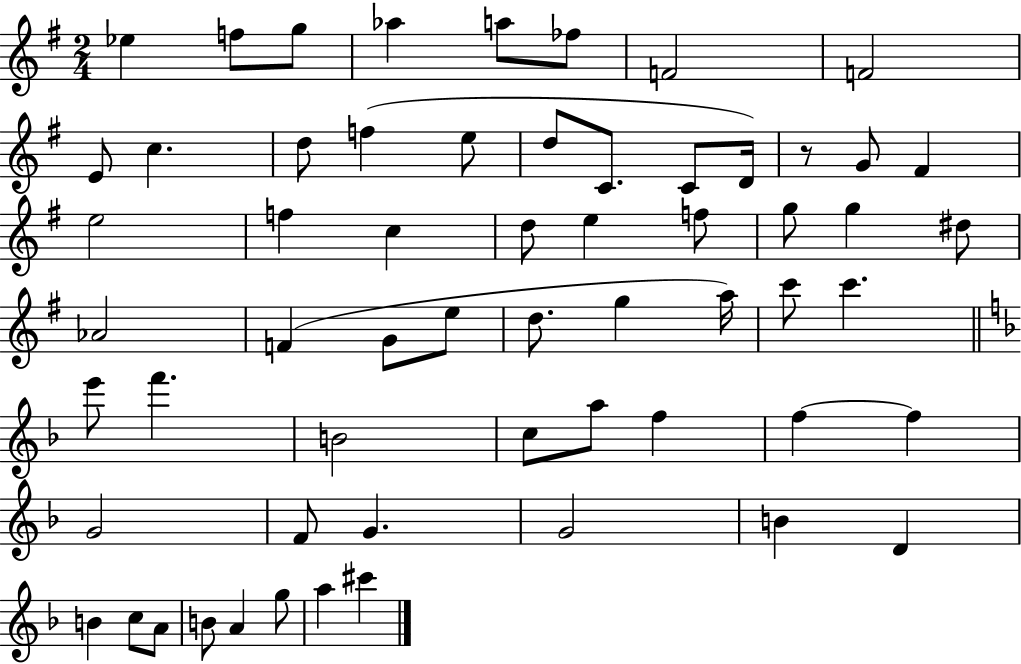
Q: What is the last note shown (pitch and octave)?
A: C#6